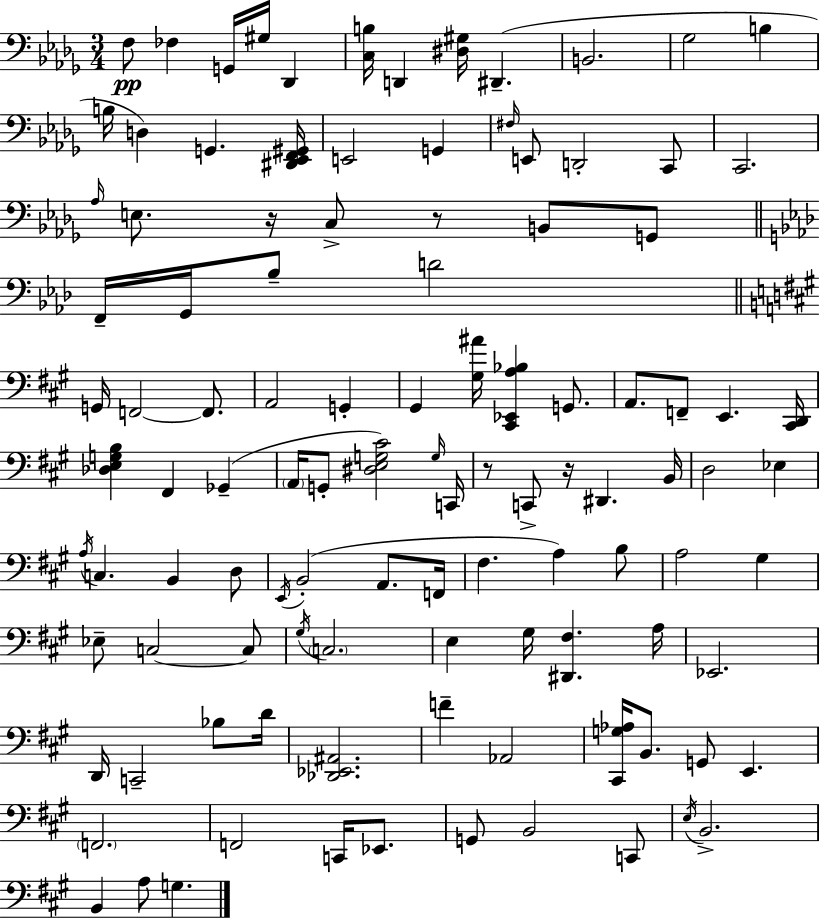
X:1
T:
M:3/4
L:1/8
K:Bbm clef=bass
!pp!F, _F,2 =G,,/2 ^G,/2 D,,2 | [C,=B,]/2 =D,,2 [^D,^G,]/2 (!tenuto!^D,,3 | =B,,6 | G,4 =B,2 |
=B,/2 =D,2) =G,,3 [^D,,E,,F,,^G,,]/2 | =E,,4 =G,,2 | {^F,/2} =E,, .=D,,4 C,, | C,,6 |
{A,/2} =E,3/2 z/2 !accent!C, z =B,, =G,, ||
K:Ab clef=bass
!tenuto!F,,/2 G,,/2 !tenuto!B, =D4 ||
K:A clef=bass
=G,,/2 =F,,4- =F,,3/2 | A,,4 .=G,,2 | G,,2 [G,^A]/2 [C,,_E,,=A,_B,]2 =G,,3/2 | A,,3/2 !tenuto!=F,, E,,3 [C,,D,,]/2 |
[_D,E,=G,B,]2 F,,2 (!tenuto!_G,,2 | A,,/2 .=G,, [^D,E,=G,C]4) {=G,/2} =C,,/2 | z !accent!=C,, z/2 ^D,,3 B,,/2 | D,4 _E,2 |
{/A,/2} =C,3 B,,2 D, | {/E,,/2} (.B,,4 A,,3/2 =F,,/2 | F,3 A,2) B, | A,4 G,2 |
!tenuto!_E, =C,4- =C, | {/G,/2} =C,6 | E,2 G,/2 [^D,,F,]3 A,/2 | _E,,6 |
D,,/2 !tenuto!=C,,4 _B, D/2 | [_D,,_E,,^A,,]6 | !tenuto!=F2 _A,,4 | [C,,=G,_A,]/2 B,,3/2 =G,, E,,3 |
=F,,6 | =F,,4 =C,,/2 _E,,3/2 | =G,, B,,4 =C,, | {/E,/2} !accent!B,,6 |
B,,2 A, =G,3 |]